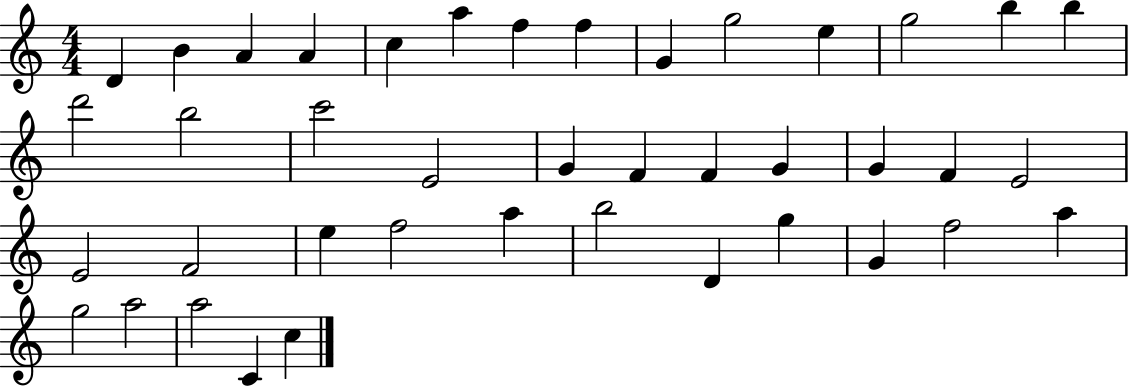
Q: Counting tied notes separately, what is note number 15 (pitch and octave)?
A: D6